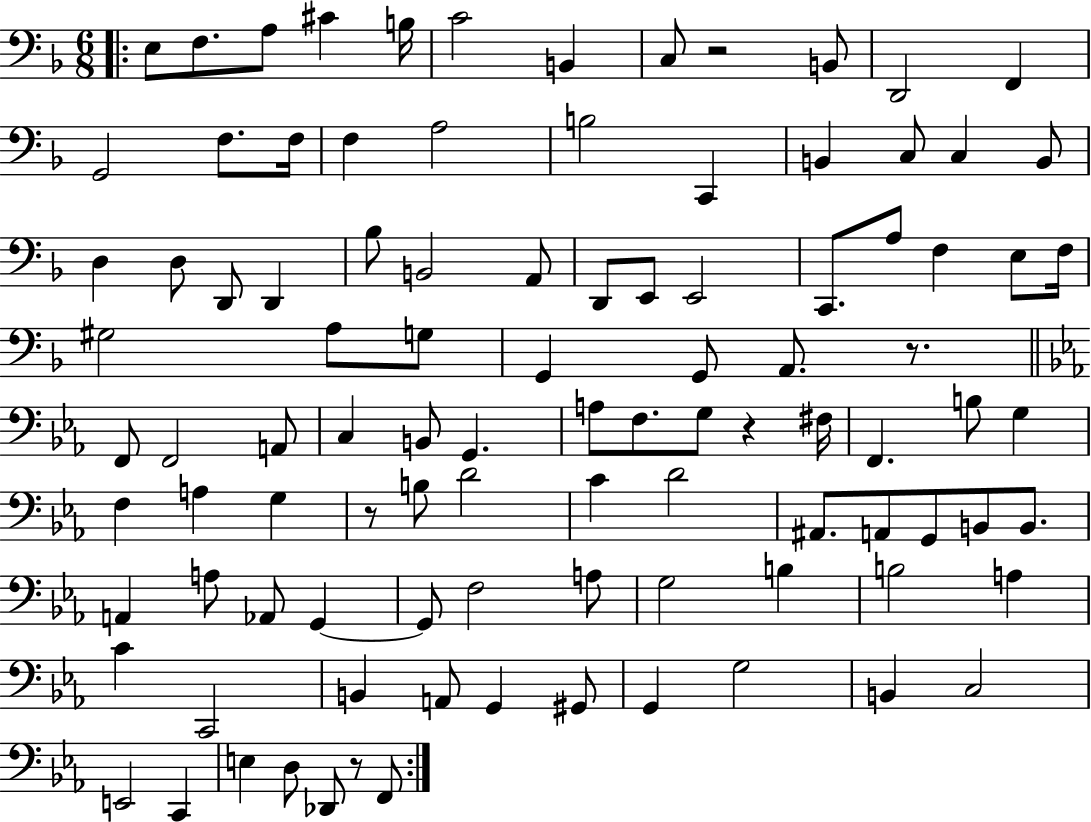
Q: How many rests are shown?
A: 5